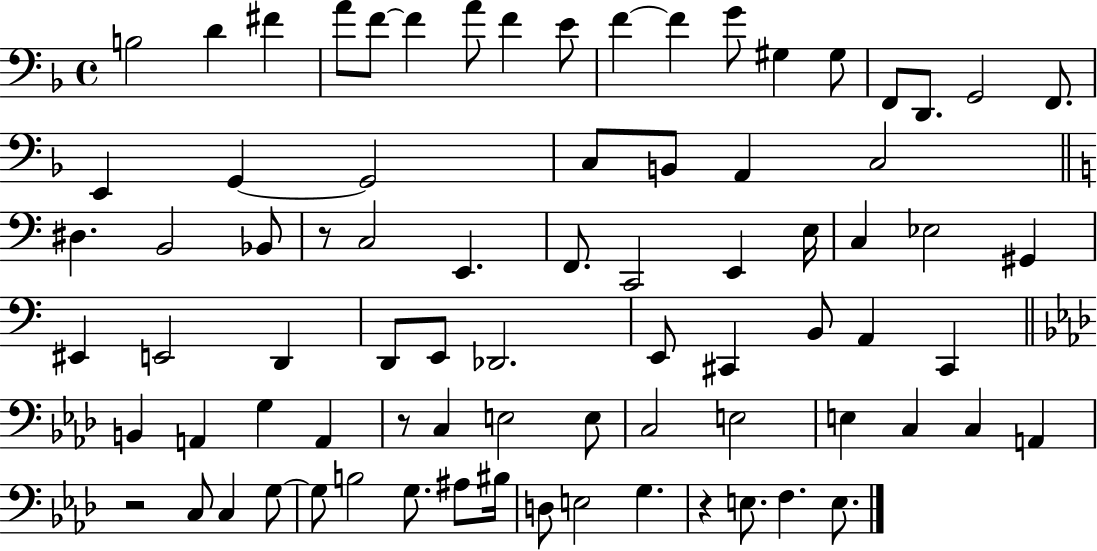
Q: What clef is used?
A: bass